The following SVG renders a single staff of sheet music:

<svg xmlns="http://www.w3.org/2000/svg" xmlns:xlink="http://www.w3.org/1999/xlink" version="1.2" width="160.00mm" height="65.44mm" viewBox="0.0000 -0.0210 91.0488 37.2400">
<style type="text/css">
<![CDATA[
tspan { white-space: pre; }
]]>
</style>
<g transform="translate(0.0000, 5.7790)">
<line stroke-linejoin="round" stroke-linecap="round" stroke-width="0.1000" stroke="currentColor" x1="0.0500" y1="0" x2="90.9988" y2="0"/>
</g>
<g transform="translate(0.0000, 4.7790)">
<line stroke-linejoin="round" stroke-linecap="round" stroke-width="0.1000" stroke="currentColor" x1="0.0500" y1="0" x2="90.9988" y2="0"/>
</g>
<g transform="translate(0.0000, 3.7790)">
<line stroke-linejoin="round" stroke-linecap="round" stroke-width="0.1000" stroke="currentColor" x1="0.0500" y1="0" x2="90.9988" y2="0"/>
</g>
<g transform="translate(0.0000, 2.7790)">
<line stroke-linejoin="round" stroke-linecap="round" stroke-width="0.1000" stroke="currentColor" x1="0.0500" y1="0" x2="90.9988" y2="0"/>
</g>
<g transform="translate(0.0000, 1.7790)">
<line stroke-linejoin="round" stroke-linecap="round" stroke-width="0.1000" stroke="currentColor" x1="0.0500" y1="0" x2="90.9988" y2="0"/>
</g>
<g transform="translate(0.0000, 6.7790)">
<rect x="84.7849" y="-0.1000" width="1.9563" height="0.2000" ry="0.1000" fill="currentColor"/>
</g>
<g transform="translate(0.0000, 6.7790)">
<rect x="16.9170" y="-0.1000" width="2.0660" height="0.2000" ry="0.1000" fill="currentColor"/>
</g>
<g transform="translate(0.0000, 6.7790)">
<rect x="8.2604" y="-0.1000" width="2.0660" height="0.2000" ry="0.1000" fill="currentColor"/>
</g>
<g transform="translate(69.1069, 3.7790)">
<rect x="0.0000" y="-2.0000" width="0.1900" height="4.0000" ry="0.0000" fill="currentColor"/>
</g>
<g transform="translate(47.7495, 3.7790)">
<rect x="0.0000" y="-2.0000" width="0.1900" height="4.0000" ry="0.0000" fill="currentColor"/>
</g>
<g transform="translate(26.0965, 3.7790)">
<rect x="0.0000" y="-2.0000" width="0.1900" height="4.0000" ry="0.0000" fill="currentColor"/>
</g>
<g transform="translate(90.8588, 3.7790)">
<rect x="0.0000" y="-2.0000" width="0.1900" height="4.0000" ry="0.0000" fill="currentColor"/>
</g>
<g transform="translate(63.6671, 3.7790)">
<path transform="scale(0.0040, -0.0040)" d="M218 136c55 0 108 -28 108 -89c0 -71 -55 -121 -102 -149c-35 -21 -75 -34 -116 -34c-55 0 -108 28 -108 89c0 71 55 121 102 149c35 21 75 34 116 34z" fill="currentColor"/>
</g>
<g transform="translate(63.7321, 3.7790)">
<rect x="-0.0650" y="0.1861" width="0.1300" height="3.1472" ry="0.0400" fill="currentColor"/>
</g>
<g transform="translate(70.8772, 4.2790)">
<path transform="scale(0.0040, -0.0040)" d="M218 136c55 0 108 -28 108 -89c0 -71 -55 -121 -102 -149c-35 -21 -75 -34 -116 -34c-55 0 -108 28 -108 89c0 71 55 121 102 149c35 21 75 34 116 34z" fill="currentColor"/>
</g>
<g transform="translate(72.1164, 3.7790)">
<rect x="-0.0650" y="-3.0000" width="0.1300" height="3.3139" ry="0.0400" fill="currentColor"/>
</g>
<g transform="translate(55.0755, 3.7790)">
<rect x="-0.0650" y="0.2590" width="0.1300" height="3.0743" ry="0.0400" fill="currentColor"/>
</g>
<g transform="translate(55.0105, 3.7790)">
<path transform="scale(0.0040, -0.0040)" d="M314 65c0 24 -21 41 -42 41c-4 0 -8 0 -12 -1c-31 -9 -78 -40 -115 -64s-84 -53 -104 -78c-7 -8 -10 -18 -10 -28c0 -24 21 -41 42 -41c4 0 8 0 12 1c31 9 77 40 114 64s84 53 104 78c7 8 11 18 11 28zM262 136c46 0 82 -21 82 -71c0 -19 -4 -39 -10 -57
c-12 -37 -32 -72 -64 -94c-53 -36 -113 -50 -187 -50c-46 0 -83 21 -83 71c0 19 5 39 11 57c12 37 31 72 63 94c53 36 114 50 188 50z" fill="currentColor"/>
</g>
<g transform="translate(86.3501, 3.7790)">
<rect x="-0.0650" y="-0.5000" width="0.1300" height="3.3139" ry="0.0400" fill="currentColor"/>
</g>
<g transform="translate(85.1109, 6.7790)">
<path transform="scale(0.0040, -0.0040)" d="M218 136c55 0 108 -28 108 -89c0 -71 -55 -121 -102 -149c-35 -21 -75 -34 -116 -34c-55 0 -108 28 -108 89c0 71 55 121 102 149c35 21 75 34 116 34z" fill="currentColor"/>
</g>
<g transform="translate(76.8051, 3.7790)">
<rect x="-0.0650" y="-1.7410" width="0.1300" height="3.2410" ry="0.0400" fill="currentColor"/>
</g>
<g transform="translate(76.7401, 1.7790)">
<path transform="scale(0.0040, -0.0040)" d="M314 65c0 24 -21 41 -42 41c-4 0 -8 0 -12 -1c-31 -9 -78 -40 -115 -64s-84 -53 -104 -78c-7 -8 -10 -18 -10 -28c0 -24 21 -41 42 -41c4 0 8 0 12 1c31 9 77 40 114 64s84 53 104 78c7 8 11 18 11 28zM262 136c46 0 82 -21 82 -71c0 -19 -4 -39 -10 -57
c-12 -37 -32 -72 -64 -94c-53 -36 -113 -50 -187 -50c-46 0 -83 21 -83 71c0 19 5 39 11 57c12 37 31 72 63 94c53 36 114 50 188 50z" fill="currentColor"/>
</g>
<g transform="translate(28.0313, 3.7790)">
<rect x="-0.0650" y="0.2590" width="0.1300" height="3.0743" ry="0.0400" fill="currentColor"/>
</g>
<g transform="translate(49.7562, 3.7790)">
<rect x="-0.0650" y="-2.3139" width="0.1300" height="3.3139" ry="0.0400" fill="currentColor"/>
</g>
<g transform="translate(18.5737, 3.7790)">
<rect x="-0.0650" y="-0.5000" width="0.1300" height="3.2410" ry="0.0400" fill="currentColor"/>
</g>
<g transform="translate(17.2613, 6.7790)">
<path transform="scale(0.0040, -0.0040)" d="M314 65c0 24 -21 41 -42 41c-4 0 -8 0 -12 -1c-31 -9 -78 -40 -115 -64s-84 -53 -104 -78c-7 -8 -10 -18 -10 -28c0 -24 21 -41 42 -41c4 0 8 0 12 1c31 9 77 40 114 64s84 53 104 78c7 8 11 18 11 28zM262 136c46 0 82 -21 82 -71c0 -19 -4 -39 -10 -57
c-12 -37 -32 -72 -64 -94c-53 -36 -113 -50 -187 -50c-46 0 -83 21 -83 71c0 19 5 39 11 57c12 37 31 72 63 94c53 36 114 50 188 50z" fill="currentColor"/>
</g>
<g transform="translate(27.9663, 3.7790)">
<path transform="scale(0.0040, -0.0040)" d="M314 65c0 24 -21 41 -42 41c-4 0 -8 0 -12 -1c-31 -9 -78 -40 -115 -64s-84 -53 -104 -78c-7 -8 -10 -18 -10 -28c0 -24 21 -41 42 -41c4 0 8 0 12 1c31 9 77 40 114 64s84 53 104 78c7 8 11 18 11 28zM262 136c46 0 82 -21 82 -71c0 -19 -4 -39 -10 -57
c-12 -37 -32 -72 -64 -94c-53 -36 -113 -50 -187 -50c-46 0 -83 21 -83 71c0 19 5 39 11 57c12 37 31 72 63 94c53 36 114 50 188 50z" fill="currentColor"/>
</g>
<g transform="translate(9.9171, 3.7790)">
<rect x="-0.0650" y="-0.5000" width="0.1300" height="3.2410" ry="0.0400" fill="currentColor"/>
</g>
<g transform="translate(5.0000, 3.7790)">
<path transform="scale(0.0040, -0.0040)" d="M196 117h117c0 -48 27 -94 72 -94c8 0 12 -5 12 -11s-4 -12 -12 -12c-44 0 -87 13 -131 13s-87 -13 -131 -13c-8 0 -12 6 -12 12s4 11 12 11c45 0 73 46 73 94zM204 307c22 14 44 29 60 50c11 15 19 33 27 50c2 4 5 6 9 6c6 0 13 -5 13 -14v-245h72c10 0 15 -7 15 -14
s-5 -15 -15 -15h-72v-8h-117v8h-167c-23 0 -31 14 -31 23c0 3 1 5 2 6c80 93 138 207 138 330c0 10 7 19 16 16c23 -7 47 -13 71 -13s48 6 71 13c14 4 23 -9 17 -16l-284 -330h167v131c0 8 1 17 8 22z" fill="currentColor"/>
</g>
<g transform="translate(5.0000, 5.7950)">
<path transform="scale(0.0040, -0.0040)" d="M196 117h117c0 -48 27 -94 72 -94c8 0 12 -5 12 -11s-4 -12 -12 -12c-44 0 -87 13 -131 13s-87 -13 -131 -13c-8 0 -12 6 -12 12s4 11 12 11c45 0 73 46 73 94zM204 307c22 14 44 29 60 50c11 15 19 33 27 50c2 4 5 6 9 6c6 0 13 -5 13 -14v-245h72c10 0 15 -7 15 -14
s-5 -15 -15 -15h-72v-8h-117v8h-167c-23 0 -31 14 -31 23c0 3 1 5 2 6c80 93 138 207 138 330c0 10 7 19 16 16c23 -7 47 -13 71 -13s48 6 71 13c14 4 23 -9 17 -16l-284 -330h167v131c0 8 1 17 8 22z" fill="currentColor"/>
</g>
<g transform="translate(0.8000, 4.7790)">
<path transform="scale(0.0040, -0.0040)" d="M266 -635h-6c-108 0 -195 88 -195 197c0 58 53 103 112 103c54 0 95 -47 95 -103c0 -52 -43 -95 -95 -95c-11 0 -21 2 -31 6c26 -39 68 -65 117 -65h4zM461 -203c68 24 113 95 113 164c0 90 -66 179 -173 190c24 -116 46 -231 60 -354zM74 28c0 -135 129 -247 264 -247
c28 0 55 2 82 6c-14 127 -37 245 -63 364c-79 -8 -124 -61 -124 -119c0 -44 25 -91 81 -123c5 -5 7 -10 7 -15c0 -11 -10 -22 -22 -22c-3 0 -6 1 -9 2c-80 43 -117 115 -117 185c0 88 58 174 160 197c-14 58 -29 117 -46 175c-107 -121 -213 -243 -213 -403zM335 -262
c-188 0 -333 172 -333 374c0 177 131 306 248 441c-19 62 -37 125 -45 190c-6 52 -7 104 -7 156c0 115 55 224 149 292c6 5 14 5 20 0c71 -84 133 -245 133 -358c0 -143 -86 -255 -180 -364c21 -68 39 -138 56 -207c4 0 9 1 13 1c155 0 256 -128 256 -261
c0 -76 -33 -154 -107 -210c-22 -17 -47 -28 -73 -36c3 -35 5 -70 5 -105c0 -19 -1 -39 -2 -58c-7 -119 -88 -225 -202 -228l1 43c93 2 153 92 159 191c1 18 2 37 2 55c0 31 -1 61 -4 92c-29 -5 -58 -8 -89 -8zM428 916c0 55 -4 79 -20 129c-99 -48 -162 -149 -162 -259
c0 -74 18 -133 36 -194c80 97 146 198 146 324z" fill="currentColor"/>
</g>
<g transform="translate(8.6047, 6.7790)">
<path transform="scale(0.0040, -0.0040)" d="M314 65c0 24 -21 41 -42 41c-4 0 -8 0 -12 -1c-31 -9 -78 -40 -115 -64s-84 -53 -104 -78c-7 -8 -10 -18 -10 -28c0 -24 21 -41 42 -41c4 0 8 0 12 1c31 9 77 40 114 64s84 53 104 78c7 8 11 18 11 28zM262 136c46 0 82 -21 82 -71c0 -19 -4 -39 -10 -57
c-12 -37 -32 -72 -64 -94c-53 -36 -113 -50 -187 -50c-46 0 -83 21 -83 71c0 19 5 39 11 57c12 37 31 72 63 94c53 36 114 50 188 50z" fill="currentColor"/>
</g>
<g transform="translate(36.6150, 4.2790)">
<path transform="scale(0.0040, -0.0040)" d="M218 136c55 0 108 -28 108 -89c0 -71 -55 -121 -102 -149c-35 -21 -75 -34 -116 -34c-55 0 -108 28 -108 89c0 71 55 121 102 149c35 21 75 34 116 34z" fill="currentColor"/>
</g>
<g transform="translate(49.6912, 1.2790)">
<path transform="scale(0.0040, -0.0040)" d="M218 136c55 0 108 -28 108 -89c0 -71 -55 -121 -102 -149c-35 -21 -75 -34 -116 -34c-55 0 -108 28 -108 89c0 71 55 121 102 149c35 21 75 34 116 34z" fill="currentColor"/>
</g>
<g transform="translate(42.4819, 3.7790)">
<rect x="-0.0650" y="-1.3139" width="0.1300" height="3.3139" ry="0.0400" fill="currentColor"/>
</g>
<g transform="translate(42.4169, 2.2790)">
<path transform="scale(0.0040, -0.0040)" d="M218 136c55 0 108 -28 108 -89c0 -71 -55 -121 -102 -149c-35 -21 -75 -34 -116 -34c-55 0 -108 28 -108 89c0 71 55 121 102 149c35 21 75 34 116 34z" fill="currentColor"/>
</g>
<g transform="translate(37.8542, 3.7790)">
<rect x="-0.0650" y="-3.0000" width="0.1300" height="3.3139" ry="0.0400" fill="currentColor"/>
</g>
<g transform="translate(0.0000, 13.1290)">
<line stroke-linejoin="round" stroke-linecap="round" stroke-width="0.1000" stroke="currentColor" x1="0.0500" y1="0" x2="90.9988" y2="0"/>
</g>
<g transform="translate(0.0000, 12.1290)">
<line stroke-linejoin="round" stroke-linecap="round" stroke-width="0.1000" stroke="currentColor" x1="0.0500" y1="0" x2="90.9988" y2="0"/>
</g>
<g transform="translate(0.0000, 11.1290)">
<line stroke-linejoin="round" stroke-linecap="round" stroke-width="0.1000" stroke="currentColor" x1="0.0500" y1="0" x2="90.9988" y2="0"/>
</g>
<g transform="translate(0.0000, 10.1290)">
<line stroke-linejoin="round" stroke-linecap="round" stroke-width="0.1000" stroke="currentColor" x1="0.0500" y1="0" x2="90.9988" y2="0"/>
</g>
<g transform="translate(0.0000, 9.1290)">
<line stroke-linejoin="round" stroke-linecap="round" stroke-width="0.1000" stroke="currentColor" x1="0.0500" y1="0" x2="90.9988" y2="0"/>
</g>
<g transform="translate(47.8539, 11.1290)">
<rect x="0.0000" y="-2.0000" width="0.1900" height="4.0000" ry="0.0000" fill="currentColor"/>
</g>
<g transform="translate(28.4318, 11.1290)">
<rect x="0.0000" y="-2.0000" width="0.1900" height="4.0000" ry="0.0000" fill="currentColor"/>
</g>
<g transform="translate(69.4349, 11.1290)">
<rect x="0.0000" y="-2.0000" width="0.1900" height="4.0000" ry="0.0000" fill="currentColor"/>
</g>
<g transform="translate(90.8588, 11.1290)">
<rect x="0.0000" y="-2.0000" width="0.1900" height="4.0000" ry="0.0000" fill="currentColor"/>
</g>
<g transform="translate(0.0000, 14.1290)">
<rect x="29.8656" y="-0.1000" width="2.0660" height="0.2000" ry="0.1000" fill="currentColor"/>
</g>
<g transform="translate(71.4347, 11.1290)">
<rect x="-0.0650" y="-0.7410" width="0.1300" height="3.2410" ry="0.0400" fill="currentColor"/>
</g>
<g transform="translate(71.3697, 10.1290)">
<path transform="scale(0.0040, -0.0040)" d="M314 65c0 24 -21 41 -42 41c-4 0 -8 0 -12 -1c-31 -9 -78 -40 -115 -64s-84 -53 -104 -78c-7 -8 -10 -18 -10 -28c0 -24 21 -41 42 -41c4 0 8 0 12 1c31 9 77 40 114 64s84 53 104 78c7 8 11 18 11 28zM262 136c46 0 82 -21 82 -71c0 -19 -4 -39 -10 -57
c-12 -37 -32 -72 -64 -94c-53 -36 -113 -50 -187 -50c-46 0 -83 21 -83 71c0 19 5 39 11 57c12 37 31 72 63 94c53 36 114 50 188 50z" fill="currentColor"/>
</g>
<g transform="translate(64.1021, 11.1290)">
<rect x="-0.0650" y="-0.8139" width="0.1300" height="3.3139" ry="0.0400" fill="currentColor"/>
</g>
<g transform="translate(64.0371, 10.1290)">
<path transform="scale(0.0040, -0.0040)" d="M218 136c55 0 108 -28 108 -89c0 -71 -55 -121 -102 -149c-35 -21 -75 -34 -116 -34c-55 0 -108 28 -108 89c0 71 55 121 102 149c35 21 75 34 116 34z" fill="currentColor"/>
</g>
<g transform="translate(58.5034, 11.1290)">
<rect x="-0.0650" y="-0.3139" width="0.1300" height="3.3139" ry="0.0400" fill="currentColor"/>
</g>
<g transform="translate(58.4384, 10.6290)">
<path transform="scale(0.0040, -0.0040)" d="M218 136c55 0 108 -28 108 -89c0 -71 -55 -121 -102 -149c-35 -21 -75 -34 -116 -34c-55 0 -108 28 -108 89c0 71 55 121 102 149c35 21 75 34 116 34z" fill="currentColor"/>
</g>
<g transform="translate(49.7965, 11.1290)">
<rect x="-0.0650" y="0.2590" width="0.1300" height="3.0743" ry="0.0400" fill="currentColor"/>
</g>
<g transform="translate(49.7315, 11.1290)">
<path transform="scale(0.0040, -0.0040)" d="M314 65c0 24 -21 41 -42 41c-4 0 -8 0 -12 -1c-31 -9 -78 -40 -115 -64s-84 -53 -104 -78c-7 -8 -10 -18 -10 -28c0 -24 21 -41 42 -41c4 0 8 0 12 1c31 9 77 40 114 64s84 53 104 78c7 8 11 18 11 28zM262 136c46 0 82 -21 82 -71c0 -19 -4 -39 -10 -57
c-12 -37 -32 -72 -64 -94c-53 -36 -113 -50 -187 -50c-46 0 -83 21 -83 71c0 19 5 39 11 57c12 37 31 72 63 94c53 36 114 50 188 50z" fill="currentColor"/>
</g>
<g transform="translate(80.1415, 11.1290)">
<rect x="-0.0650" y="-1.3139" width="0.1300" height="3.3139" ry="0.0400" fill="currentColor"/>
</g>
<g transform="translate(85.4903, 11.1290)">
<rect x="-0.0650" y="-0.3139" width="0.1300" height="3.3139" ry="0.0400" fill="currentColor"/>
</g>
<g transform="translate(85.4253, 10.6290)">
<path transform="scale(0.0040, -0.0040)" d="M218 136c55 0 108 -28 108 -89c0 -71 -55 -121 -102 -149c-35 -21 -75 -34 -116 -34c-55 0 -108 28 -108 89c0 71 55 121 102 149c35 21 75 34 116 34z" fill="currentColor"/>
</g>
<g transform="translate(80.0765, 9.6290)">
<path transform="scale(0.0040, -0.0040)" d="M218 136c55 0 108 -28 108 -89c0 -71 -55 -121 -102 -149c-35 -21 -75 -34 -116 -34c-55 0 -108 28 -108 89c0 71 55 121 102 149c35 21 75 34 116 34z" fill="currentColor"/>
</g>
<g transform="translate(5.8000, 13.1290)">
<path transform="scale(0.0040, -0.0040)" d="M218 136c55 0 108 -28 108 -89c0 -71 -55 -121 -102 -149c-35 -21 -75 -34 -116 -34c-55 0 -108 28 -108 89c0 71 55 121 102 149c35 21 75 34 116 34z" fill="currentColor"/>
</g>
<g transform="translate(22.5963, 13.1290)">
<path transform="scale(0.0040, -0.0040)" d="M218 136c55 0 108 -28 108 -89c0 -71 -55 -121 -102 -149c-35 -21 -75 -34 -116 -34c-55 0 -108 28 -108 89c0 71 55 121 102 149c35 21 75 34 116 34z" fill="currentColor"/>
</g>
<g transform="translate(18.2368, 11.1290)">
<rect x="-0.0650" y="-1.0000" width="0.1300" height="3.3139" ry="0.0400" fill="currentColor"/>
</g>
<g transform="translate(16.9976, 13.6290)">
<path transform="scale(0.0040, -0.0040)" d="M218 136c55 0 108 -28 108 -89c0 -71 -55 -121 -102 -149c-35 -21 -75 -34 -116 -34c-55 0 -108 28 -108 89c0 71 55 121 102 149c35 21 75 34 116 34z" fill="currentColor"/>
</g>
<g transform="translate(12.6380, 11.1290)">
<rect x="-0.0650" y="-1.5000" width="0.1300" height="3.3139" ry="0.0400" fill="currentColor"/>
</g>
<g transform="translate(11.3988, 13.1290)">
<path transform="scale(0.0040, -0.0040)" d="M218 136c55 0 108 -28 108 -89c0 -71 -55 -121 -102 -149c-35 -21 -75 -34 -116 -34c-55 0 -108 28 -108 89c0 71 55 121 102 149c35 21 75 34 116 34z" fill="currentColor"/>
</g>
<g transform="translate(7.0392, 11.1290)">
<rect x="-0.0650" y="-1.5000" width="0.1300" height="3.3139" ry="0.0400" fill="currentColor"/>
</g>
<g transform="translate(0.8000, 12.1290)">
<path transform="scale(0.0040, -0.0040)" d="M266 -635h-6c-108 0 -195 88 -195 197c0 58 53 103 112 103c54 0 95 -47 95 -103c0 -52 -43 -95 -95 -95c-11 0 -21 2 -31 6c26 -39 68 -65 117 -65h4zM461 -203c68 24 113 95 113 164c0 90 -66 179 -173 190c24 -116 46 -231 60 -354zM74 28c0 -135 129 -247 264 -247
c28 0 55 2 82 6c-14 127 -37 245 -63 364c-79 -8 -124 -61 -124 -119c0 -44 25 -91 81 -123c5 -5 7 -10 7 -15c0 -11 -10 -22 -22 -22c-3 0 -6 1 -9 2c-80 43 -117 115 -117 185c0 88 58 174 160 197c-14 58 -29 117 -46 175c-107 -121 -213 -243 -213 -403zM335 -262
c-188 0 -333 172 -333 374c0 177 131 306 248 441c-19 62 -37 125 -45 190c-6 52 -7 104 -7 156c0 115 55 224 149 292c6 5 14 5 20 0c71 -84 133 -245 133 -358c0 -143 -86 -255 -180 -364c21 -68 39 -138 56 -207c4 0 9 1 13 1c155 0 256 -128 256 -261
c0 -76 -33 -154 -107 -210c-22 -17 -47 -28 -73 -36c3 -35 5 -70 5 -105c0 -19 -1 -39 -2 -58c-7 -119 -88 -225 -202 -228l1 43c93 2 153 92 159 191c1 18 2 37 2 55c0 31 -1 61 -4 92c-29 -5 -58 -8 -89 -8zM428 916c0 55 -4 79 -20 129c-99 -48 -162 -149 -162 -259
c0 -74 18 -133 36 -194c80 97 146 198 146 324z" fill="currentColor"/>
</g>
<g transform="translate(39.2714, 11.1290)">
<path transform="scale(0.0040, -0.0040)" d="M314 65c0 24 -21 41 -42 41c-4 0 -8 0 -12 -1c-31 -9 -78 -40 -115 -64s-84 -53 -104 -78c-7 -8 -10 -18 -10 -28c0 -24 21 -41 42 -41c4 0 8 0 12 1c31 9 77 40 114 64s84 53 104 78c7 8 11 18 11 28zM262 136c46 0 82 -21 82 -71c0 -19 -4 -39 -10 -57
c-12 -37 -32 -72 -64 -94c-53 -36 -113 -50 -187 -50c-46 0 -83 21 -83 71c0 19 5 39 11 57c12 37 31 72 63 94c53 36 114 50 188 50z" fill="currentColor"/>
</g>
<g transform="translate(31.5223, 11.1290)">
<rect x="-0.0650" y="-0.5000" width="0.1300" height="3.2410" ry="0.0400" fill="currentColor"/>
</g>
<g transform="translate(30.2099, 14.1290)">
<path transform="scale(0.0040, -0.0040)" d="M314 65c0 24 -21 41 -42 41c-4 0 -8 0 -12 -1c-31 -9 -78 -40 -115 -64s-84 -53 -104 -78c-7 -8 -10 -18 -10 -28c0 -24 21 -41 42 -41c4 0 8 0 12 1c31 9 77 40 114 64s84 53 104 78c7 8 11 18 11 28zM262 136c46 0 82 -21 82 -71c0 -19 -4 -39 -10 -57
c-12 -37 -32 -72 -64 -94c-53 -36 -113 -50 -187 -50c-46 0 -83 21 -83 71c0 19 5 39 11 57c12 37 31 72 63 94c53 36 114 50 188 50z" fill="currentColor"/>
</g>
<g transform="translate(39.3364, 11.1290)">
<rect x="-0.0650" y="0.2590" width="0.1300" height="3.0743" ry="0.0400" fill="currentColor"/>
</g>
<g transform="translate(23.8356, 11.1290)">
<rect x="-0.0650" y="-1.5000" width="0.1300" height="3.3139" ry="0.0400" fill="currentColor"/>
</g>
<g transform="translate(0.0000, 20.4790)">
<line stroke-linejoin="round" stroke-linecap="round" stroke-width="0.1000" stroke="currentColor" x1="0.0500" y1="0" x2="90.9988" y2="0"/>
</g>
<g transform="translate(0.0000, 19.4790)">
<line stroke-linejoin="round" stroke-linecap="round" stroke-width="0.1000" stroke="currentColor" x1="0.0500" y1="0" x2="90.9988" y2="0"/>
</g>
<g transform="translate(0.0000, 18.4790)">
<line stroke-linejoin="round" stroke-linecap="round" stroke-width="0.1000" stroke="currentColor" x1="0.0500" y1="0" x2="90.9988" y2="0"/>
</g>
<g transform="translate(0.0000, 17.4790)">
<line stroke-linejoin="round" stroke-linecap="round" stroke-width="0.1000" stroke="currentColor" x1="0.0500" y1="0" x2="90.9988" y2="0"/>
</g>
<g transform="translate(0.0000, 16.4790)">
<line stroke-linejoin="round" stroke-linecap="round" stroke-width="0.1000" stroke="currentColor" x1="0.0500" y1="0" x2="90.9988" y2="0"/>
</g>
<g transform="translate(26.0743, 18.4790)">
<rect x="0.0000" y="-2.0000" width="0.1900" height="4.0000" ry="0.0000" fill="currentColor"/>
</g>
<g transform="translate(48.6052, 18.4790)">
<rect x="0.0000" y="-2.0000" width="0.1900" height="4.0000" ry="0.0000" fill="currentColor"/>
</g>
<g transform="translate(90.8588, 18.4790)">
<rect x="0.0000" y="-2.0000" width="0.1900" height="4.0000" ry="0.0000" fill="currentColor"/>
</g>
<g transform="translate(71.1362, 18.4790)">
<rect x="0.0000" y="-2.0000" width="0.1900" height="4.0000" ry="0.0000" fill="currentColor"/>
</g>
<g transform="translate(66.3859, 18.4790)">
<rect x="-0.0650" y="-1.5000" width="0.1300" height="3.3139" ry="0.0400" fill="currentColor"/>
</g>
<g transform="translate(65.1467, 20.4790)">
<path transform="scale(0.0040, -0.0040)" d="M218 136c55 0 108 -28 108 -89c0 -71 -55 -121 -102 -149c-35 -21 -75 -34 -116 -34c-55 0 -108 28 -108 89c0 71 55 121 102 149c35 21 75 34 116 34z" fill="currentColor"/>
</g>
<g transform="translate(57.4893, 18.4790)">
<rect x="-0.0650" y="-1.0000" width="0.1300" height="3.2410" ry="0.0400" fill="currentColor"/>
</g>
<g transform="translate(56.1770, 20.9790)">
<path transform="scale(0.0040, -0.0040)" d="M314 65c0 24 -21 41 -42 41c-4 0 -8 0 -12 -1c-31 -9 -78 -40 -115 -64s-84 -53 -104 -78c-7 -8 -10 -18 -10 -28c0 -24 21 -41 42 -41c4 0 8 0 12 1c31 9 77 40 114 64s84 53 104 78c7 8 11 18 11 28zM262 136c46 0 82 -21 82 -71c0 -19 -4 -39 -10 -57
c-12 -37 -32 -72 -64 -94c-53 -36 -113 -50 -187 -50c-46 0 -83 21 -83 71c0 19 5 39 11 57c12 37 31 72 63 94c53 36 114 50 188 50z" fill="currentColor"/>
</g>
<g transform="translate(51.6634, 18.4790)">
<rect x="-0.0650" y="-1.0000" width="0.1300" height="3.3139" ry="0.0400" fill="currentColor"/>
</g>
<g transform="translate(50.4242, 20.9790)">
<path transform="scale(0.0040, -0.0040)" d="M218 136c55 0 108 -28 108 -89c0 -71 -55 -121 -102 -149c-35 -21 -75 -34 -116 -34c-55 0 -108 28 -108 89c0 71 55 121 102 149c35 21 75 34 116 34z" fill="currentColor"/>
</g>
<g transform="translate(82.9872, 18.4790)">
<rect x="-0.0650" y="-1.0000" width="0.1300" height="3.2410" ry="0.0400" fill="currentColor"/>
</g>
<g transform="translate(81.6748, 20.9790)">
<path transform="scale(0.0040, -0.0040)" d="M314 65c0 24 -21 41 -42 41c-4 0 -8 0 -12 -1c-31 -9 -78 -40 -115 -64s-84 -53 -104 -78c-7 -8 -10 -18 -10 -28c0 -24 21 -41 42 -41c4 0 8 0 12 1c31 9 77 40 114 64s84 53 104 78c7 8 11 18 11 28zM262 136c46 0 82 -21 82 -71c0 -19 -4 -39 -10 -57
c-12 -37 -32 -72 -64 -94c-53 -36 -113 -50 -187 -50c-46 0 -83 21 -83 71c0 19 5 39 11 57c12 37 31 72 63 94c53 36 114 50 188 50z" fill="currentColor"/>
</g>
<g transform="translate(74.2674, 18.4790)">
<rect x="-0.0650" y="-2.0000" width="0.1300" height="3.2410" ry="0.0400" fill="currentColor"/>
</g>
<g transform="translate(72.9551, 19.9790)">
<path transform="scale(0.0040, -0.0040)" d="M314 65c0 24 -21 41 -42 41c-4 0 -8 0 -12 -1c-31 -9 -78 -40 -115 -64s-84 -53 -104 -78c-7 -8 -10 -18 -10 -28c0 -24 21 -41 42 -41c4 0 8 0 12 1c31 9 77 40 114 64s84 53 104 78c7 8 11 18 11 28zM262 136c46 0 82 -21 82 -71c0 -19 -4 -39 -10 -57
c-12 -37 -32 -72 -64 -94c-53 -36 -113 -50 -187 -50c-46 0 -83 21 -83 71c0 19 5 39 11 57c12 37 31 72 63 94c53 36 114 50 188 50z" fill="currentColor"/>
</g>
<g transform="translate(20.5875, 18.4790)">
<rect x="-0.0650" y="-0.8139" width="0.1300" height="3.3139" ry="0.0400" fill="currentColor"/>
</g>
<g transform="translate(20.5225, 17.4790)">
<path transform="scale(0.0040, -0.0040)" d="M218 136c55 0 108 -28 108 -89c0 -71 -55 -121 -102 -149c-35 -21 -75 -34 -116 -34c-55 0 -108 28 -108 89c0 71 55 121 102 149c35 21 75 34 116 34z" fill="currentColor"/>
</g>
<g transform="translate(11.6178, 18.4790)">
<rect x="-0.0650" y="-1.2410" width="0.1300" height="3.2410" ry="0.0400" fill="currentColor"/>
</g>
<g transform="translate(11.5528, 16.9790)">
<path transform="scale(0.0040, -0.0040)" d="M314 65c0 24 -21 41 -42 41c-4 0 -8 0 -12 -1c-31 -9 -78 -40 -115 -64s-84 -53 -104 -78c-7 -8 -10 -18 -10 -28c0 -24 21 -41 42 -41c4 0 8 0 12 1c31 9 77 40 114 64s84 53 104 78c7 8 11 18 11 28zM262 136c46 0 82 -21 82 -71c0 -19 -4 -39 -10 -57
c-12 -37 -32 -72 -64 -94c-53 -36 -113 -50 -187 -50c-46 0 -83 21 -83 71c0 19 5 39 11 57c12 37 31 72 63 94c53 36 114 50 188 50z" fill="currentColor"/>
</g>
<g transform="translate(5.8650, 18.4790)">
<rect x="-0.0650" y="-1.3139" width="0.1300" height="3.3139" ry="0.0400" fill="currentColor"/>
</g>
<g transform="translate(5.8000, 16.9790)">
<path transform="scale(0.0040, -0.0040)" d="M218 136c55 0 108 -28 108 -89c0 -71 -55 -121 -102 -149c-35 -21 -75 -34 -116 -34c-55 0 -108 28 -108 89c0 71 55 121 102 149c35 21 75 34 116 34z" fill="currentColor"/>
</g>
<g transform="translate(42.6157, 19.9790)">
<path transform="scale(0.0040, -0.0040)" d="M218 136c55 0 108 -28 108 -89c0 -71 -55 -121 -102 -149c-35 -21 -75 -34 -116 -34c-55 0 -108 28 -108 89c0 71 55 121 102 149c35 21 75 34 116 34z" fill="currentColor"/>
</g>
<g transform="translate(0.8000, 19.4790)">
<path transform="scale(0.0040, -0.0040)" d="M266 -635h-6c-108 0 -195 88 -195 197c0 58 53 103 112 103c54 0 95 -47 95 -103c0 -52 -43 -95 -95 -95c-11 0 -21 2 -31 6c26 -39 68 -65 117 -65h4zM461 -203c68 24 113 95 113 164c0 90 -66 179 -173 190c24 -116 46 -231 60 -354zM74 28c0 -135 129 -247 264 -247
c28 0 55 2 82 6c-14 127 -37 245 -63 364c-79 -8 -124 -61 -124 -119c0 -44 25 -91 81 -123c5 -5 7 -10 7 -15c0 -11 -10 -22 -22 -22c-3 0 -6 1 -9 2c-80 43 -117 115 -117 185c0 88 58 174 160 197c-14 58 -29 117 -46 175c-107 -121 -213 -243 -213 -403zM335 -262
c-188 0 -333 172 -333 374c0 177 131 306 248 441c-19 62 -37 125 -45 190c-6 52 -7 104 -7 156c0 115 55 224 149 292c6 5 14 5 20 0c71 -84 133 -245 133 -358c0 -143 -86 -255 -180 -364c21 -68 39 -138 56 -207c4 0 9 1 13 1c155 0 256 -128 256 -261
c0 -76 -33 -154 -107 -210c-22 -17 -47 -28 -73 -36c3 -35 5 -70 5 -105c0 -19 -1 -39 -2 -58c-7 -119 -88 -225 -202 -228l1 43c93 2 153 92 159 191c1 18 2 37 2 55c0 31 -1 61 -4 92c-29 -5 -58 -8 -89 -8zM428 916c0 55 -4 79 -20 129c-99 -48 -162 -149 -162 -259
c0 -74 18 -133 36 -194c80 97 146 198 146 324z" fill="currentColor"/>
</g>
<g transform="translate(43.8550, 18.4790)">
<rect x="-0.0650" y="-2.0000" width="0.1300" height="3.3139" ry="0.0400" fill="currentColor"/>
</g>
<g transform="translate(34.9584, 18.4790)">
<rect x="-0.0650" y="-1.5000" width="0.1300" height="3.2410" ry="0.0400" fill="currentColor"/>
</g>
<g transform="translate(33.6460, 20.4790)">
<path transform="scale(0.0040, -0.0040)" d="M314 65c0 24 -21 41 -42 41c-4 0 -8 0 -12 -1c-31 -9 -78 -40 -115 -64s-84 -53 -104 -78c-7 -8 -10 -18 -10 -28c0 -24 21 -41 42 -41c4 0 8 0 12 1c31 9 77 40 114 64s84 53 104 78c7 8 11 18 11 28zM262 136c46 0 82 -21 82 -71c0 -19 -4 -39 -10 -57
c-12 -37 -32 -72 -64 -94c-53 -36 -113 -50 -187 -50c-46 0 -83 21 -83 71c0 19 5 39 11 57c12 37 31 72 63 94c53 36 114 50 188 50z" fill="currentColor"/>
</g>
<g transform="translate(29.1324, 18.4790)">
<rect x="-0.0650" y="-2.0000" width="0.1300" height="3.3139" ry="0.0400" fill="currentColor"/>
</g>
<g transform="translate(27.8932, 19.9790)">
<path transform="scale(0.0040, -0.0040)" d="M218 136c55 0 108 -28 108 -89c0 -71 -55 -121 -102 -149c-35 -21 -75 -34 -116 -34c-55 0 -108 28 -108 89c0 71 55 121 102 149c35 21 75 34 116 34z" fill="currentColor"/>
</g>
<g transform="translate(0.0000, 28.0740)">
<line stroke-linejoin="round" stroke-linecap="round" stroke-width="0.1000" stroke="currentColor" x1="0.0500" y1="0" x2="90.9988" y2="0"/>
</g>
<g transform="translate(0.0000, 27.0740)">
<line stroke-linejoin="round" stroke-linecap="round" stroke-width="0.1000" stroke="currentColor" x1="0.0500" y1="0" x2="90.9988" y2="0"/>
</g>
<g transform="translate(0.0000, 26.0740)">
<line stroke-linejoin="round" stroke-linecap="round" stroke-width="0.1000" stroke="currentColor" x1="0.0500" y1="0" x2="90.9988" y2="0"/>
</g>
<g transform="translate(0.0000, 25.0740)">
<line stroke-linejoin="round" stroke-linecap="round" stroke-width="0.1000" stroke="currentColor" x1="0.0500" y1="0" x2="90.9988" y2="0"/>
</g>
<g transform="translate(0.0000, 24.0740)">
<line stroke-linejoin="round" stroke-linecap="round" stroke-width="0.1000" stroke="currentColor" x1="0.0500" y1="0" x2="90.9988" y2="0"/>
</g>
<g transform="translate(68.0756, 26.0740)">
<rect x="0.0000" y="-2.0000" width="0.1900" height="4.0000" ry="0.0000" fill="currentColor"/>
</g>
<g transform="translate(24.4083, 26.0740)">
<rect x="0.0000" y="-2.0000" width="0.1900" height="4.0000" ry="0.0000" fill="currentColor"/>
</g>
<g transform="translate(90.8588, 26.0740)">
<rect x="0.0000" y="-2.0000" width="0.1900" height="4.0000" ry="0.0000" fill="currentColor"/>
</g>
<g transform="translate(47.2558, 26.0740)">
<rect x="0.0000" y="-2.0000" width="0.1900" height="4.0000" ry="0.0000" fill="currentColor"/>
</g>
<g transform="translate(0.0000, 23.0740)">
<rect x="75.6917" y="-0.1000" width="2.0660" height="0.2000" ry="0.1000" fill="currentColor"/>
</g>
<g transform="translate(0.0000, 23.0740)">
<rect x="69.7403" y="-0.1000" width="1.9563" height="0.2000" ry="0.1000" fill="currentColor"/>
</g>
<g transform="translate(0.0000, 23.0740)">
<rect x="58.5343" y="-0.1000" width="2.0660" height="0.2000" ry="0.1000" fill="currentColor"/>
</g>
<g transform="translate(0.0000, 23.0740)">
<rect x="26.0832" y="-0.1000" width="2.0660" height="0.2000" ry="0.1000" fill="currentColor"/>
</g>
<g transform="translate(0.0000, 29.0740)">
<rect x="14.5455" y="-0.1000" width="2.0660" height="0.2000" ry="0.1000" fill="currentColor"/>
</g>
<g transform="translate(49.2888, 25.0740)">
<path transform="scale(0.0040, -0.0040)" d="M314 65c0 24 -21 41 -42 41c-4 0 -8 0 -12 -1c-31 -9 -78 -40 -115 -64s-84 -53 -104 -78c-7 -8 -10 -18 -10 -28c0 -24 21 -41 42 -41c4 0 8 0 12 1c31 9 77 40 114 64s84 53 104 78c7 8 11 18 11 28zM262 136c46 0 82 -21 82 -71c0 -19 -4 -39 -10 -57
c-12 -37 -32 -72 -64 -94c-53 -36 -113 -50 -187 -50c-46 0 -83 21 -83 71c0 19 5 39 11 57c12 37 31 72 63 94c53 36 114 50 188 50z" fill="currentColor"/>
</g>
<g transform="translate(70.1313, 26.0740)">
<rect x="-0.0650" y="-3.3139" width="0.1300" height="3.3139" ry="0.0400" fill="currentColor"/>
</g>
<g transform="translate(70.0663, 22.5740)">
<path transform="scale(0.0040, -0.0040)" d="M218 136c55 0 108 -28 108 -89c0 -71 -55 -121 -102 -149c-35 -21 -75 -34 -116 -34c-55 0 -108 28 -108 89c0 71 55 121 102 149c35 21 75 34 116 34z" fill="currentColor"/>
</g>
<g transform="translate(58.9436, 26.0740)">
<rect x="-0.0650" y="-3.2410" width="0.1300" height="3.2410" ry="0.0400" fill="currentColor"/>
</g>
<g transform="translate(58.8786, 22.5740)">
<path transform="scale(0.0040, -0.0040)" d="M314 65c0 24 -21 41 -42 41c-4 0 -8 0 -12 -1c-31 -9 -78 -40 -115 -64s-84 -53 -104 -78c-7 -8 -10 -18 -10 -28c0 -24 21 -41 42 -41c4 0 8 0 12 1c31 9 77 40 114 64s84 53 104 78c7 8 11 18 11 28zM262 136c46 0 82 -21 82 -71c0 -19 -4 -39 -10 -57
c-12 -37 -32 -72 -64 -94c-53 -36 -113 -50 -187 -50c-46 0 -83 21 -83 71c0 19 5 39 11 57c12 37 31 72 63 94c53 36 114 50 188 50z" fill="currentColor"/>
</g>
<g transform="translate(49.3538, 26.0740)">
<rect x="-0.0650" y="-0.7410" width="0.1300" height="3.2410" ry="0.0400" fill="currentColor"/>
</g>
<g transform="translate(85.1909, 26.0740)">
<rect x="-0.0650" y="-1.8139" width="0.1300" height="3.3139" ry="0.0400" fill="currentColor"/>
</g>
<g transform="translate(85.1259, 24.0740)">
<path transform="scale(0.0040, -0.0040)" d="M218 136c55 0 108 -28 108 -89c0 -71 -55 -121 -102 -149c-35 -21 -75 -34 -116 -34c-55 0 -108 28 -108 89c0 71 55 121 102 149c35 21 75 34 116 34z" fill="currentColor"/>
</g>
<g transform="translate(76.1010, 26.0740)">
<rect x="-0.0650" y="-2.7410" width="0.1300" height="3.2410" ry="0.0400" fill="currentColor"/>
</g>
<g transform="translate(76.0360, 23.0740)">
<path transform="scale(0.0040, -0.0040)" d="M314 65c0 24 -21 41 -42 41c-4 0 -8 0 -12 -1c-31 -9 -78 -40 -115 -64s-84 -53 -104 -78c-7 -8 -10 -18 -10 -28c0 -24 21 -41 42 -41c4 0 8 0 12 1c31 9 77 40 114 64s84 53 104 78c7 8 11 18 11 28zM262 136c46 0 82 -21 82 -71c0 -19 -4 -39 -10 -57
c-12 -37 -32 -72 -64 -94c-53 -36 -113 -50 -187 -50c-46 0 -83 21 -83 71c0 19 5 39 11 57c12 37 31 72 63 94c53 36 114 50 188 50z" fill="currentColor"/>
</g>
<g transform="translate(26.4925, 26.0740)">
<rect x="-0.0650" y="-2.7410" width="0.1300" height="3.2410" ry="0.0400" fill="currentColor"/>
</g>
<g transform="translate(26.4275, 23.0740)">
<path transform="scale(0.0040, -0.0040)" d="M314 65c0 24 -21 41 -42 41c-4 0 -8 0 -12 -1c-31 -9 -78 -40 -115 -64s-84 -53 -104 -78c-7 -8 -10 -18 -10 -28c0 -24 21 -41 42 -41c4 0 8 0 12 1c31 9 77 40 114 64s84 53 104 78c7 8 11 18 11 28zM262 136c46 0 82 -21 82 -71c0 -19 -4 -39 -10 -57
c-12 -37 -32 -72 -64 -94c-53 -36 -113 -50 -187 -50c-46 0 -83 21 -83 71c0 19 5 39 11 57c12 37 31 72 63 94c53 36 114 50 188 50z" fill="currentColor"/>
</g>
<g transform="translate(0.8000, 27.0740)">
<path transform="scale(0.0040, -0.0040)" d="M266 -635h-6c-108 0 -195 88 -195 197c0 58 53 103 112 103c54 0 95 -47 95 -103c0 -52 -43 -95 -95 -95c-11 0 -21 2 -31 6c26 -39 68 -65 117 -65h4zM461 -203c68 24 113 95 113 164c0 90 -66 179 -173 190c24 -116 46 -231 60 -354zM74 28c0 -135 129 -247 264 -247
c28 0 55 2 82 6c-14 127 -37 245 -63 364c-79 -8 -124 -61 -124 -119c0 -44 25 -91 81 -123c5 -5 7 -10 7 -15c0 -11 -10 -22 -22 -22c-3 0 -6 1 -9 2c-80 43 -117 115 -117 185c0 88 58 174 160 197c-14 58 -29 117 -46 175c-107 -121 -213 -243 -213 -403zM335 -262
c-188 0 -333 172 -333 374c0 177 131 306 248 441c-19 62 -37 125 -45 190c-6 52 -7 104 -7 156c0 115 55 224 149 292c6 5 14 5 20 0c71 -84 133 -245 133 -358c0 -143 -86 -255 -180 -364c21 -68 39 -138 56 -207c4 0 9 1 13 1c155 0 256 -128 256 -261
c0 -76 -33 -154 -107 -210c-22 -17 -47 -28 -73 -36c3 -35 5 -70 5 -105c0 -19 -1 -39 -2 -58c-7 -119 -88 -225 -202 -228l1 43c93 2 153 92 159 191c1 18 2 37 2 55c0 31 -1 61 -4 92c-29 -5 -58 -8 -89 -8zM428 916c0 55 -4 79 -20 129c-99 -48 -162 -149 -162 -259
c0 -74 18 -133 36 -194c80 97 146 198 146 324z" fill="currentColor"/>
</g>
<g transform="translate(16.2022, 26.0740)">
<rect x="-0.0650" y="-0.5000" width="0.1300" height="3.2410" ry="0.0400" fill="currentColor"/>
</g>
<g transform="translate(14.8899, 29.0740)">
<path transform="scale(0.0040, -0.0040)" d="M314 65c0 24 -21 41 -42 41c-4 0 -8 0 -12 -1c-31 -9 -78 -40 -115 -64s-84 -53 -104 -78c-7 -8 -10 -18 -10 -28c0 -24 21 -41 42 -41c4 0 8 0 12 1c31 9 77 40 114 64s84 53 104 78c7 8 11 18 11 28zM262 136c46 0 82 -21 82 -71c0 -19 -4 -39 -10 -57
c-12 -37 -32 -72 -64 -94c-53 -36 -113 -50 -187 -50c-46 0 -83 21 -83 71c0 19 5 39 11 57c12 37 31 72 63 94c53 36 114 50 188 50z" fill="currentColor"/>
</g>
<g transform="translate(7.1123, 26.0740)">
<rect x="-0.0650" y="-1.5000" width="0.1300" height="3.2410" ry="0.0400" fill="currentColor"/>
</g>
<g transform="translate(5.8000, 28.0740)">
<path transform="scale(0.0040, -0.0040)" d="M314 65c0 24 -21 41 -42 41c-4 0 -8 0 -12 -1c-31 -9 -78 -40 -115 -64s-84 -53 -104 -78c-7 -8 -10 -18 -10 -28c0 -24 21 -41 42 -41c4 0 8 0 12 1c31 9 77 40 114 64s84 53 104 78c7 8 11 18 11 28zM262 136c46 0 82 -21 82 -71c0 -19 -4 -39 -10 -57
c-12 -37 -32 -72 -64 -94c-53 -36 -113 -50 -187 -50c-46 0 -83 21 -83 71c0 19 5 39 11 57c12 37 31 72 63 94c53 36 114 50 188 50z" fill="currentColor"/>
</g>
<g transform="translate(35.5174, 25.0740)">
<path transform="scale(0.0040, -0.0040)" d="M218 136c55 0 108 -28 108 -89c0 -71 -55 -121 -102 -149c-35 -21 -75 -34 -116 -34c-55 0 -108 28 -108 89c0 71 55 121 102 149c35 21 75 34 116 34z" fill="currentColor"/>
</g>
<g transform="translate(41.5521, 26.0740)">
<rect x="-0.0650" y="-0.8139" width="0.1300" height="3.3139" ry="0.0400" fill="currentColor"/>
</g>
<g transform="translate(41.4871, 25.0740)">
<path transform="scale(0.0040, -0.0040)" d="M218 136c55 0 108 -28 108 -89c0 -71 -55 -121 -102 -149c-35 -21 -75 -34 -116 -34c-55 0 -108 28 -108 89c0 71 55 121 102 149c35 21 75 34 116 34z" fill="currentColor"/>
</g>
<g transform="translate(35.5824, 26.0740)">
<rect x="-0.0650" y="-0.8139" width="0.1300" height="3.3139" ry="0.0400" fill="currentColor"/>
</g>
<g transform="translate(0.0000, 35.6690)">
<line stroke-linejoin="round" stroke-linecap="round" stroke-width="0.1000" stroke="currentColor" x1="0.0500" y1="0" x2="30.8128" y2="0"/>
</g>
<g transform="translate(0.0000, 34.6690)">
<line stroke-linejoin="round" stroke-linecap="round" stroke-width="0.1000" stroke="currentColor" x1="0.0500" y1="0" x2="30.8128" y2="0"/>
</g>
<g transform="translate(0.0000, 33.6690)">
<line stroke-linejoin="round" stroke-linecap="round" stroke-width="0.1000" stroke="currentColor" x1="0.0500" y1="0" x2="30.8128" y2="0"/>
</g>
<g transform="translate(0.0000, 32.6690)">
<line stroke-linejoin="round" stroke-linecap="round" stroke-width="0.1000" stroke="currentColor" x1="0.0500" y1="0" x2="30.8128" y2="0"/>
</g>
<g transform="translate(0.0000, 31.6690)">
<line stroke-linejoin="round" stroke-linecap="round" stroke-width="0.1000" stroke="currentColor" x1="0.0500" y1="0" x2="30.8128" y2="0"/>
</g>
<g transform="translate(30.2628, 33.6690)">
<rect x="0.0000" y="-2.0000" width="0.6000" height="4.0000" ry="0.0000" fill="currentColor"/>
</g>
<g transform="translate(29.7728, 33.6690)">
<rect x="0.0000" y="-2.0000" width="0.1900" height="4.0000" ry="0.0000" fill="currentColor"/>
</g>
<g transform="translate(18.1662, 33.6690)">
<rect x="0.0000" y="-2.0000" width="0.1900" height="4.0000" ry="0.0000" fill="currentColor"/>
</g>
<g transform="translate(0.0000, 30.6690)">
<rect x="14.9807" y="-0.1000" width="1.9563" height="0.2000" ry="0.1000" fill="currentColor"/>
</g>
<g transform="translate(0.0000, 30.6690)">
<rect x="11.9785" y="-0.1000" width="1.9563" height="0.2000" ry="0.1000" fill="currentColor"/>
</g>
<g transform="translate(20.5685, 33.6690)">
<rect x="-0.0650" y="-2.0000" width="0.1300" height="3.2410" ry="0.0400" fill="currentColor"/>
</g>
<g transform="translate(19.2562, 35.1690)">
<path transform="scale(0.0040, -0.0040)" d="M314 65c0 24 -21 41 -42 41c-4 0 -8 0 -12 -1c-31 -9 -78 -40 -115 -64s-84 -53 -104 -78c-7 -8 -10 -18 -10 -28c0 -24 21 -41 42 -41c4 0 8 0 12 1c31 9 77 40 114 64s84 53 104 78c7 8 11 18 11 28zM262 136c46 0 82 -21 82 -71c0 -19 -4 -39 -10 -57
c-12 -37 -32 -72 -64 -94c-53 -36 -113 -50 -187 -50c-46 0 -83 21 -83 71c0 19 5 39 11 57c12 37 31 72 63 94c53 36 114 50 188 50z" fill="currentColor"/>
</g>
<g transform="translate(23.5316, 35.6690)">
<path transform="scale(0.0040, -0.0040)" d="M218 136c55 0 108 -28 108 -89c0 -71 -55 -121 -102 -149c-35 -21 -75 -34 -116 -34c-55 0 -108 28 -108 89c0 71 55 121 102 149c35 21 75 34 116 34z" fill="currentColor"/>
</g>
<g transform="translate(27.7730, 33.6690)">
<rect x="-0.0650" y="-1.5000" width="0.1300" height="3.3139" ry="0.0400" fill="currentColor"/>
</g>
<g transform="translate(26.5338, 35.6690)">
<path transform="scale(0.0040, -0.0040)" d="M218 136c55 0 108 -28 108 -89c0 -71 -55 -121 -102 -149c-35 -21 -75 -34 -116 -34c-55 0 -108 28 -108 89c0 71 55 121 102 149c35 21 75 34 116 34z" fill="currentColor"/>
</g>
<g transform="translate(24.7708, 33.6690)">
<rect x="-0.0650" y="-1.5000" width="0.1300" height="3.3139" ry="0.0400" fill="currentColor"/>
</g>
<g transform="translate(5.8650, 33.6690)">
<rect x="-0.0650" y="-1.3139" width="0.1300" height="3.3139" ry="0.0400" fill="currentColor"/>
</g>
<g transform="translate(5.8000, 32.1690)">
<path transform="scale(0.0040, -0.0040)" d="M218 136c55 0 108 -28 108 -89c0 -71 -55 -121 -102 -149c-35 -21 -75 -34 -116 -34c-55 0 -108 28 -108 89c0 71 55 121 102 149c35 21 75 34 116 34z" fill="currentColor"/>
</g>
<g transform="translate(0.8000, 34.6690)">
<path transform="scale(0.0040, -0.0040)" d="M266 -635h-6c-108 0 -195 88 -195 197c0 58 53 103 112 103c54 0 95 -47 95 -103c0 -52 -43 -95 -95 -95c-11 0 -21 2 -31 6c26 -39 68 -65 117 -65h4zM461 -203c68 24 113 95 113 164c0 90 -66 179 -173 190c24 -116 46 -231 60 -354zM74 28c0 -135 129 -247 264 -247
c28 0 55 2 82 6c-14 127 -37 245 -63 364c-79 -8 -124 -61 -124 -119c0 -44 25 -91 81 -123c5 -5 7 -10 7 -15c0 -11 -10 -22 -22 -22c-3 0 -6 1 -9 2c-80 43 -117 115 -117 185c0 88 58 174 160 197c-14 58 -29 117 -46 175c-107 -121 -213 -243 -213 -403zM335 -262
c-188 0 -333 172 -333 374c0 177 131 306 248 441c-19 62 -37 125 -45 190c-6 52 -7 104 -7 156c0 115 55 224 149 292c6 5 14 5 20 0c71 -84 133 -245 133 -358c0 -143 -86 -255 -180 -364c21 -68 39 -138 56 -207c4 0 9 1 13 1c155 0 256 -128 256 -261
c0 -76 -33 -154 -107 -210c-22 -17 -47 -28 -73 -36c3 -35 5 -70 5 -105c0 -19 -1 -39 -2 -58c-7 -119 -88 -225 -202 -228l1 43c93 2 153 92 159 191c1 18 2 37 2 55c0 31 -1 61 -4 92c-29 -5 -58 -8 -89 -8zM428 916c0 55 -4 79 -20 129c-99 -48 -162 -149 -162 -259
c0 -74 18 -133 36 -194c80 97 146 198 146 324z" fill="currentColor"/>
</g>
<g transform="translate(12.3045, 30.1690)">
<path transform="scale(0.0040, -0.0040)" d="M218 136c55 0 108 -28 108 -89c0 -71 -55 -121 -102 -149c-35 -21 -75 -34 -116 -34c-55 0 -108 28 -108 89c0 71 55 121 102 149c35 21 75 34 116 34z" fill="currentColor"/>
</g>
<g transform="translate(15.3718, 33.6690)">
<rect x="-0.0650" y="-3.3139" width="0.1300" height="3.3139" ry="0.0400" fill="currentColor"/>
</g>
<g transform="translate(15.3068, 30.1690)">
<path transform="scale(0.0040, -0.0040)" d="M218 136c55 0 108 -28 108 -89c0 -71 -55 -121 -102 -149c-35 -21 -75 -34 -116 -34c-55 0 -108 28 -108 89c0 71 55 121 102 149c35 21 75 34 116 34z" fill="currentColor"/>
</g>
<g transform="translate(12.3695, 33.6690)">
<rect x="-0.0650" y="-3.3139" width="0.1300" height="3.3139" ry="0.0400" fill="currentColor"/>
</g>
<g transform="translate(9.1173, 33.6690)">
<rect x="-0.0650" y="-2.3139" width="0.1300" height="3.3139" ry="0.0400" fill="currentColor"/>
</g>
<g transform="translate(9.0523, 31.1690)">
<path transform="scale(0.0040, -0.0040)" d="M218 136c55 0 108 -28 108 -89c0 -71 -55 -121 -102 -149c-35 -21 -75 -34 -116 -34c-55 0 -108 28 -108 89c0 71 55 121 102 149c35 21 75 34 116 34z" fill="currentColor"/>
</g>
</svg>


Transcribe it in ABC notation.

X:1
T:
M:4/4
L:1/8
K:C
C4 C4 | B4 A2 e2 | g2 B4 B2 | A2 f4 C2 |
E2 E2 D2 E2 | C4 B4 | B4 c2 d2 | d4 e2 c2 |
e2 e4 d2 | F2 E4 F2 | D2 D4 E2 | F4 D4 |
E4 C4 | a4 d2 d2 | d4 b4 | b2 a4 f2 |
e2 g2 b2 b2 | F4 E2 E2 |]